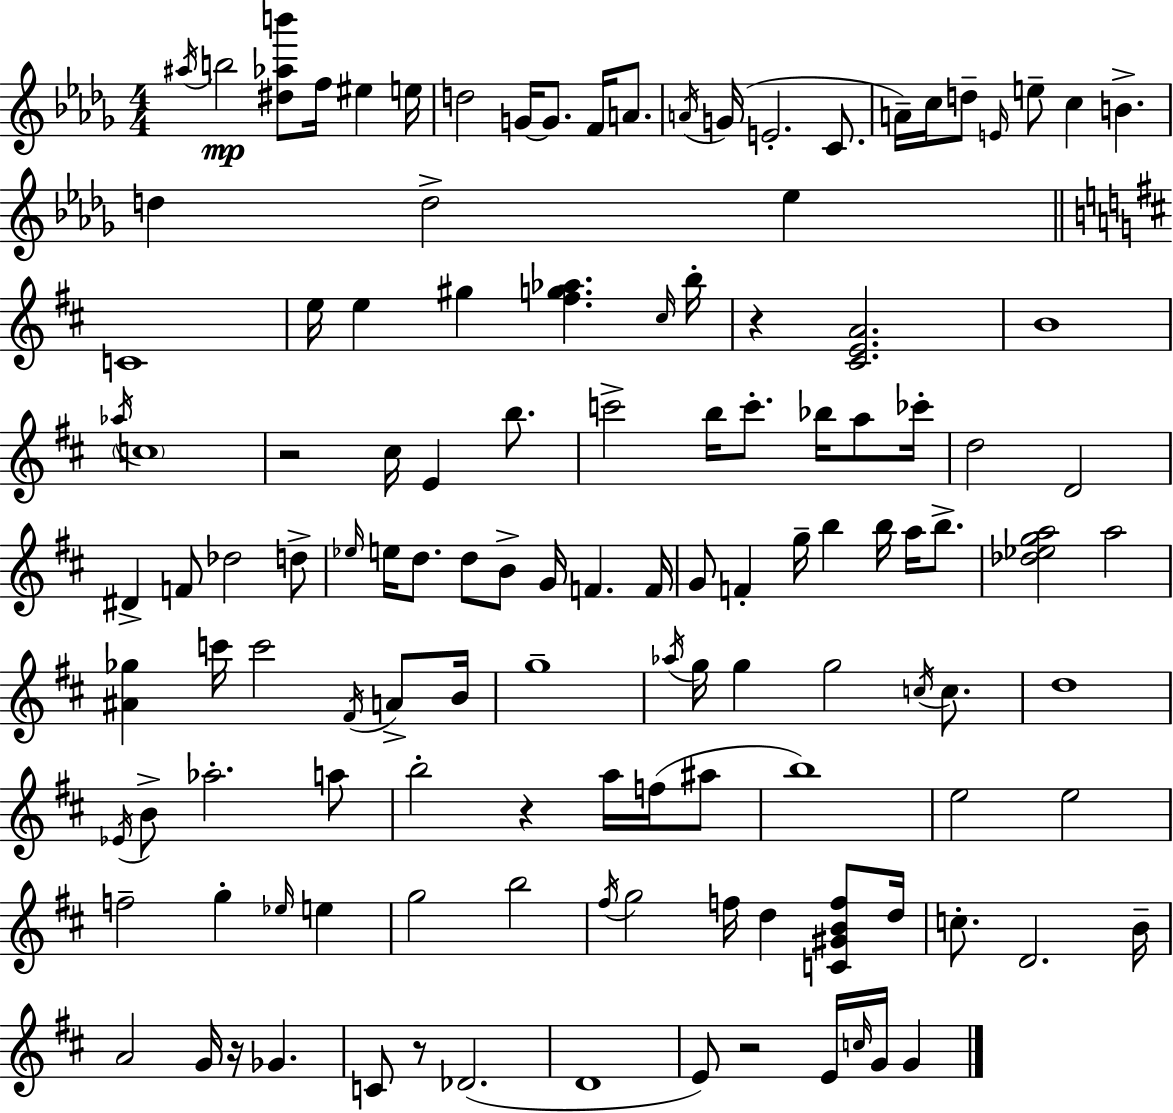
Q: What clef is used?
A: treble